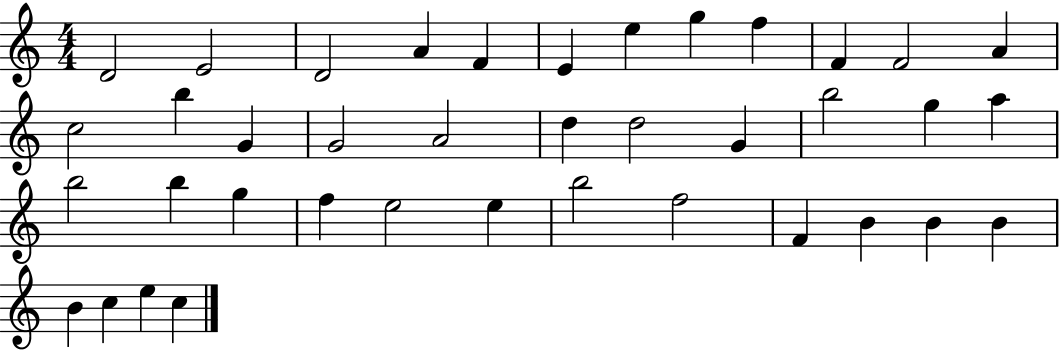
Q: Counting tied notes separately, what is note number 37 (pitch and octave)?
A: C5